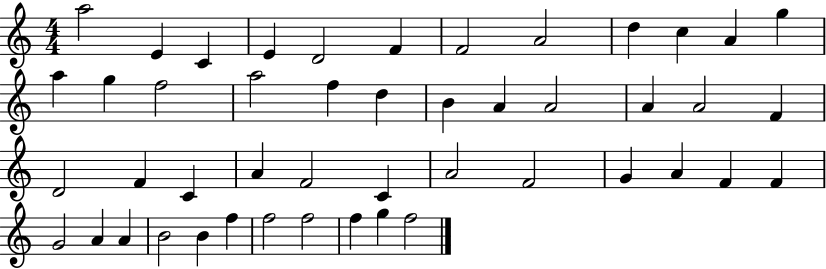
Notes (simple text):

A5/h E4/q C4/q E4/q D4/h F4/q F4/h A4/h D5/q C5/q A4/q G5/q A5/q G5/q F5/h A5/h F5/q D5/q B4/q A4/q A4/h A4/q A4/h F4/q D4/h F4/q C4/q A4/q F4/h C4/q A4/h F4/h G4/q A4/q F4/q F4/q G4/h A4/q A4/q B4/h B4/q F5/q F5/h F5/h F5/q G5/q F5/h